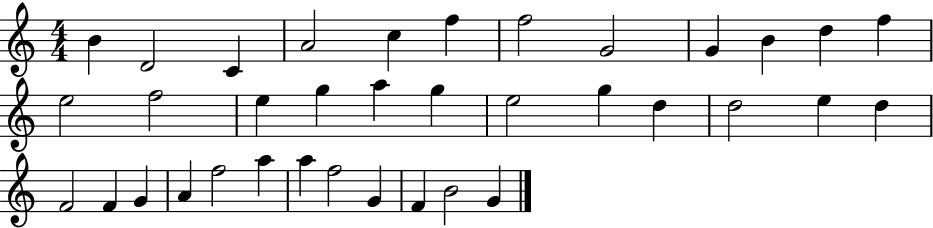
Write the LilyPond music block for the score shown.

{
  \clef treble
  \numericTimeSignature
  \time 4/4
  \key c \major
  b'4 d'2 c'4 | a'2 c''4 f''4 | f''2 g'2 | g'4 b'4 d''4 f''4 | \break e''2 f''2 | e''4 g''4 a''4 g''4 | e''2 g''4 d''4 | d''2 e''4 d''4 | \break f'2 f'4 g'4 | a'4 f''2 a''4 | a''4 f''2 g'4 | f'4 b'2 g'4 | \break \bar "|."
}